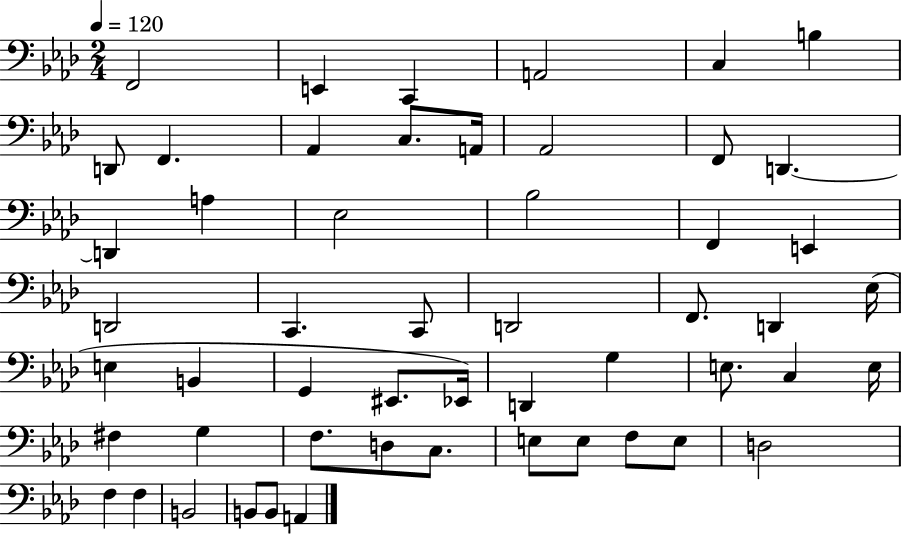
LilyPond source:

{
  \clef bass
  \numericTimeSignature
  \time 2/4
  \key aes \major
  \tempo 4 = 120
  f,2 | e,4 c,4 | a,2 | c4 b4 | \break d,8 f,4. | aes,4 c8. a,16 | aes,2 | f,8 d,4.~ | \break d,4 a4 | ees2 | bes2 | f,4 e,4 | \break d,2 | c,4. c,8 | d,2 | f,8. d,4 ees16( | \break e4 b,4 | g,4 eis,8. ees,16) | d,4 g4 | e8. c4 e16 | \break fis4 g4 | f8. d8 c8. | e8 e8 f8 e8 | d2 | \break f4 f4 | b,2 | b,8 b,8 a,4 | \bar "|."
}